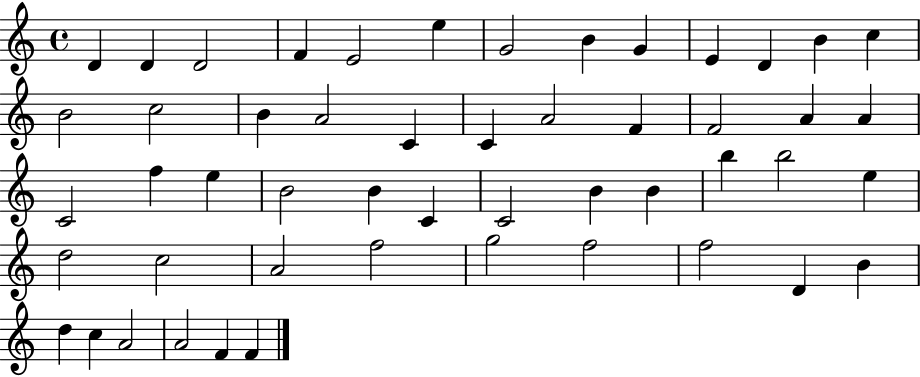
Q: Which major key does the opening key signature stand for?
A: C major